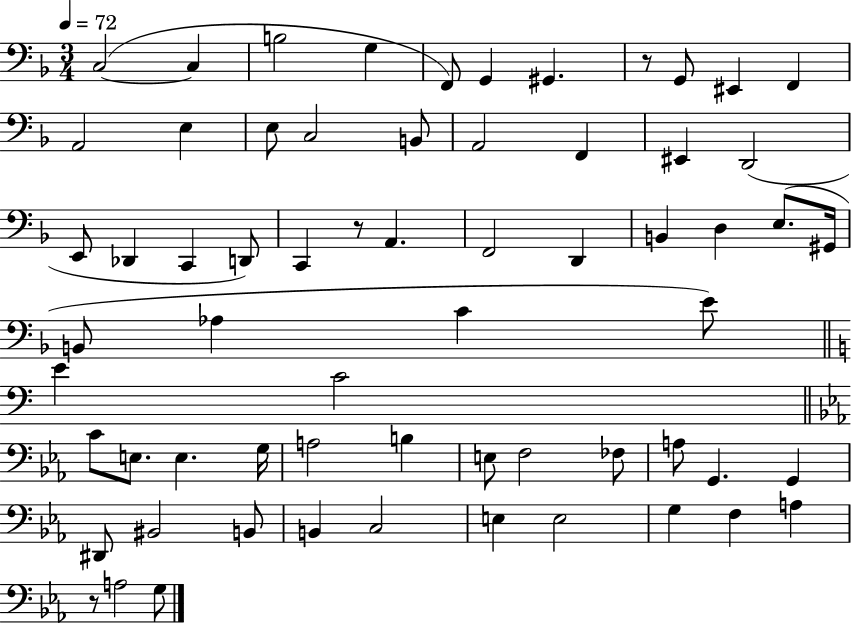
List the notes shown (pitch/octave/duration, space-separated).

C3/h C3/q B3/h G3/q F2/e G2/q G#2/q. R/e G2/e E#2/q F2/q A2/h E3/q E3/e C3/h B2/e A2/h F2/q E#2/q D2/h E2/e Db2/q C2/q D2/e C2/q R/e A2/q. F2/h D2/q B2/q D3/q E3/e. G#2/s B2/e Ab3/q C4/q E4/e E4/q C4/h C4/e E3/e. E3/q. G3/s A3/h B3/q E3/e F3/h Fb3/e A3/e G2/q. G2/q D#2/e B#2/h B2/e B2/q C3/h E3/q E3/h G3/q F3/q A3/q R/e A3/h G3/e